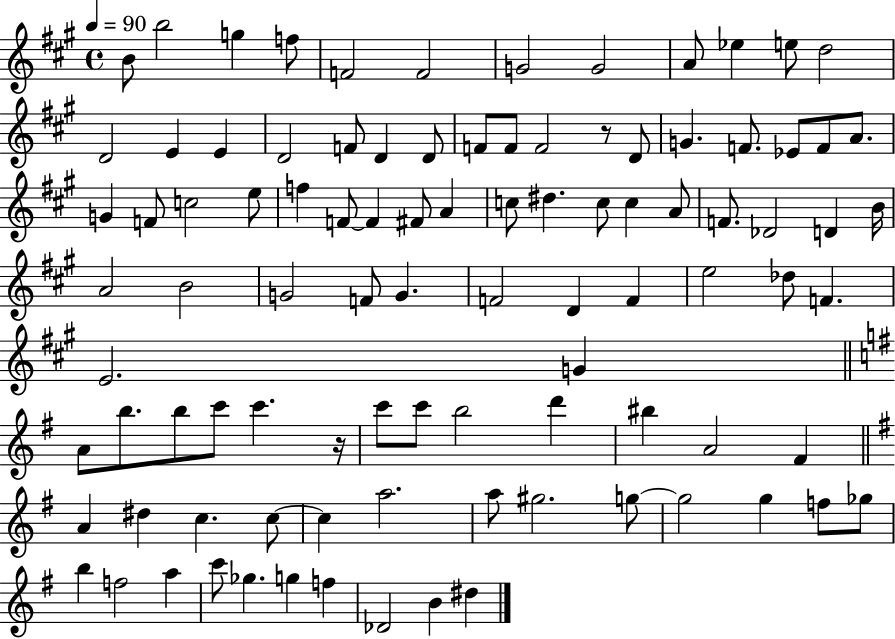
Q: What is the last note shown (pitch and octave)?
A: D#5